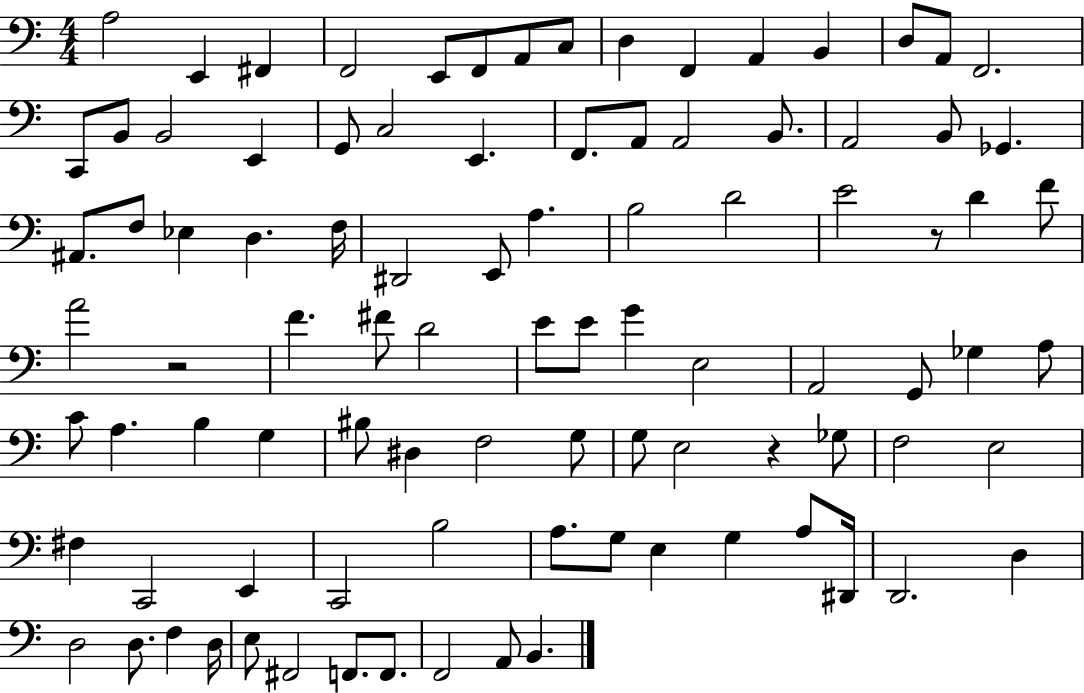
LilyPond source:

{
  \clef bass
  \numericTimeSignature
  \time 4/4
  \key c \major
  a2 e,4 fis,4 | f,2 e,8 f,8 a,8 c8 | d4 f,4 a,4 b,4 | d8 a,8 f,2. | \break c,8 b,8 b,2 e,4 | g,8 c2 e,4. | f,8. a,8 a,2 b,8. | a,2 b,8 ges,4. | \break ais,8. f8 ees4 d4. f16 | dis,2 e,8 a4. | b2 d'2 | e'2 r8 d'4 f'8 | \break a'2 r2 | f'4. fis'8 d'2 | e'8 e'8 g'4 e2 | a,2 g,8 ges4 a8 | \break c'8 a4. b4 g4 | bis8 dis4 f2 g8 | g8 e2 r4 ges8 | f2 e2 | \break fis4 c,2 e,4 | c,2 b2 | a8. g8 e4 g4 a8 dis,16 | d,2. d4 | \break d2 d8. f4 d16 | e8 fis,2 f,8. f,8. | f,2 a,8 b,4. | \bar "|."
}